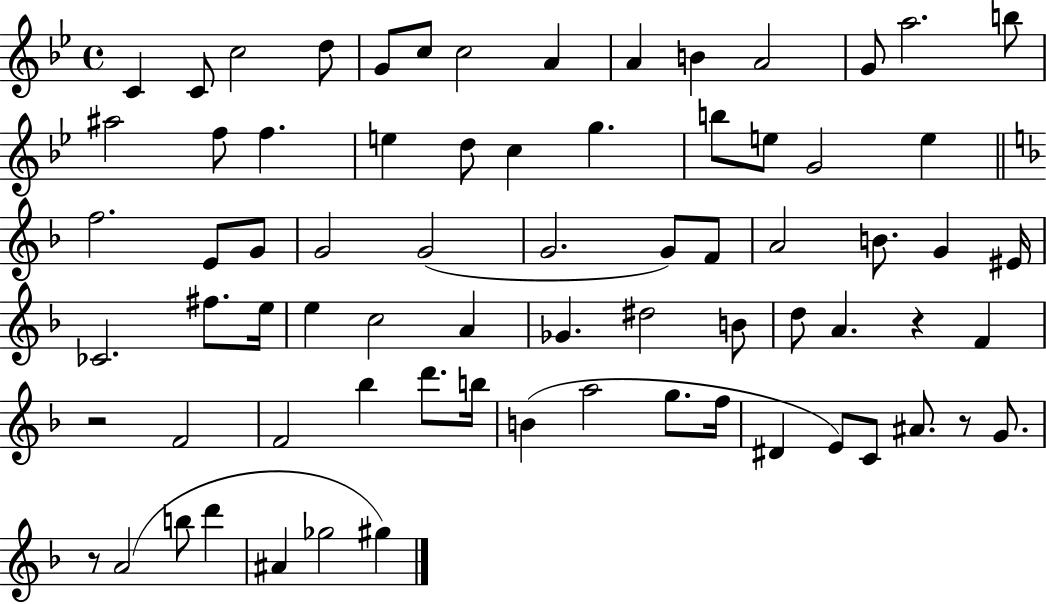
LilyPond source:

{
  \clef treble
  \time 4/4
  \defaultTimeSignature
  \key bes \major
  c'4 c'8 c''2 d''8 | g'8 c''8 c''2 a'4 | a'4 b'4 a'2 | g'8 a''2. b''8 | \break ais''2 f''8 f''4. | e''4 d''8 c''4 g''4. | b''8 e''8 g'2 e''4 | \bar "||" \break \key f \major f''2. e'8 g'8 | g'2 g'2( | g'2. g'8) f'8 | a'2 b'8. g'4 eis'16 | \break ces'2. fis''8. e''16 | e''4 c''2 a'4 | ges'4. dis''2 b'8 | d''8 a'4. r4 f'4 | \break r2 f'2 | f'2 bes''4 d'''8. b''16 | b'4( a''2 g''8. f''16 | dis'4 e'8) c'8 ais'8. r8 g'8. | \break r8 a'2( b''8 d'''4 | ais'4 ges''2 gis''4) | \bar "|."
}